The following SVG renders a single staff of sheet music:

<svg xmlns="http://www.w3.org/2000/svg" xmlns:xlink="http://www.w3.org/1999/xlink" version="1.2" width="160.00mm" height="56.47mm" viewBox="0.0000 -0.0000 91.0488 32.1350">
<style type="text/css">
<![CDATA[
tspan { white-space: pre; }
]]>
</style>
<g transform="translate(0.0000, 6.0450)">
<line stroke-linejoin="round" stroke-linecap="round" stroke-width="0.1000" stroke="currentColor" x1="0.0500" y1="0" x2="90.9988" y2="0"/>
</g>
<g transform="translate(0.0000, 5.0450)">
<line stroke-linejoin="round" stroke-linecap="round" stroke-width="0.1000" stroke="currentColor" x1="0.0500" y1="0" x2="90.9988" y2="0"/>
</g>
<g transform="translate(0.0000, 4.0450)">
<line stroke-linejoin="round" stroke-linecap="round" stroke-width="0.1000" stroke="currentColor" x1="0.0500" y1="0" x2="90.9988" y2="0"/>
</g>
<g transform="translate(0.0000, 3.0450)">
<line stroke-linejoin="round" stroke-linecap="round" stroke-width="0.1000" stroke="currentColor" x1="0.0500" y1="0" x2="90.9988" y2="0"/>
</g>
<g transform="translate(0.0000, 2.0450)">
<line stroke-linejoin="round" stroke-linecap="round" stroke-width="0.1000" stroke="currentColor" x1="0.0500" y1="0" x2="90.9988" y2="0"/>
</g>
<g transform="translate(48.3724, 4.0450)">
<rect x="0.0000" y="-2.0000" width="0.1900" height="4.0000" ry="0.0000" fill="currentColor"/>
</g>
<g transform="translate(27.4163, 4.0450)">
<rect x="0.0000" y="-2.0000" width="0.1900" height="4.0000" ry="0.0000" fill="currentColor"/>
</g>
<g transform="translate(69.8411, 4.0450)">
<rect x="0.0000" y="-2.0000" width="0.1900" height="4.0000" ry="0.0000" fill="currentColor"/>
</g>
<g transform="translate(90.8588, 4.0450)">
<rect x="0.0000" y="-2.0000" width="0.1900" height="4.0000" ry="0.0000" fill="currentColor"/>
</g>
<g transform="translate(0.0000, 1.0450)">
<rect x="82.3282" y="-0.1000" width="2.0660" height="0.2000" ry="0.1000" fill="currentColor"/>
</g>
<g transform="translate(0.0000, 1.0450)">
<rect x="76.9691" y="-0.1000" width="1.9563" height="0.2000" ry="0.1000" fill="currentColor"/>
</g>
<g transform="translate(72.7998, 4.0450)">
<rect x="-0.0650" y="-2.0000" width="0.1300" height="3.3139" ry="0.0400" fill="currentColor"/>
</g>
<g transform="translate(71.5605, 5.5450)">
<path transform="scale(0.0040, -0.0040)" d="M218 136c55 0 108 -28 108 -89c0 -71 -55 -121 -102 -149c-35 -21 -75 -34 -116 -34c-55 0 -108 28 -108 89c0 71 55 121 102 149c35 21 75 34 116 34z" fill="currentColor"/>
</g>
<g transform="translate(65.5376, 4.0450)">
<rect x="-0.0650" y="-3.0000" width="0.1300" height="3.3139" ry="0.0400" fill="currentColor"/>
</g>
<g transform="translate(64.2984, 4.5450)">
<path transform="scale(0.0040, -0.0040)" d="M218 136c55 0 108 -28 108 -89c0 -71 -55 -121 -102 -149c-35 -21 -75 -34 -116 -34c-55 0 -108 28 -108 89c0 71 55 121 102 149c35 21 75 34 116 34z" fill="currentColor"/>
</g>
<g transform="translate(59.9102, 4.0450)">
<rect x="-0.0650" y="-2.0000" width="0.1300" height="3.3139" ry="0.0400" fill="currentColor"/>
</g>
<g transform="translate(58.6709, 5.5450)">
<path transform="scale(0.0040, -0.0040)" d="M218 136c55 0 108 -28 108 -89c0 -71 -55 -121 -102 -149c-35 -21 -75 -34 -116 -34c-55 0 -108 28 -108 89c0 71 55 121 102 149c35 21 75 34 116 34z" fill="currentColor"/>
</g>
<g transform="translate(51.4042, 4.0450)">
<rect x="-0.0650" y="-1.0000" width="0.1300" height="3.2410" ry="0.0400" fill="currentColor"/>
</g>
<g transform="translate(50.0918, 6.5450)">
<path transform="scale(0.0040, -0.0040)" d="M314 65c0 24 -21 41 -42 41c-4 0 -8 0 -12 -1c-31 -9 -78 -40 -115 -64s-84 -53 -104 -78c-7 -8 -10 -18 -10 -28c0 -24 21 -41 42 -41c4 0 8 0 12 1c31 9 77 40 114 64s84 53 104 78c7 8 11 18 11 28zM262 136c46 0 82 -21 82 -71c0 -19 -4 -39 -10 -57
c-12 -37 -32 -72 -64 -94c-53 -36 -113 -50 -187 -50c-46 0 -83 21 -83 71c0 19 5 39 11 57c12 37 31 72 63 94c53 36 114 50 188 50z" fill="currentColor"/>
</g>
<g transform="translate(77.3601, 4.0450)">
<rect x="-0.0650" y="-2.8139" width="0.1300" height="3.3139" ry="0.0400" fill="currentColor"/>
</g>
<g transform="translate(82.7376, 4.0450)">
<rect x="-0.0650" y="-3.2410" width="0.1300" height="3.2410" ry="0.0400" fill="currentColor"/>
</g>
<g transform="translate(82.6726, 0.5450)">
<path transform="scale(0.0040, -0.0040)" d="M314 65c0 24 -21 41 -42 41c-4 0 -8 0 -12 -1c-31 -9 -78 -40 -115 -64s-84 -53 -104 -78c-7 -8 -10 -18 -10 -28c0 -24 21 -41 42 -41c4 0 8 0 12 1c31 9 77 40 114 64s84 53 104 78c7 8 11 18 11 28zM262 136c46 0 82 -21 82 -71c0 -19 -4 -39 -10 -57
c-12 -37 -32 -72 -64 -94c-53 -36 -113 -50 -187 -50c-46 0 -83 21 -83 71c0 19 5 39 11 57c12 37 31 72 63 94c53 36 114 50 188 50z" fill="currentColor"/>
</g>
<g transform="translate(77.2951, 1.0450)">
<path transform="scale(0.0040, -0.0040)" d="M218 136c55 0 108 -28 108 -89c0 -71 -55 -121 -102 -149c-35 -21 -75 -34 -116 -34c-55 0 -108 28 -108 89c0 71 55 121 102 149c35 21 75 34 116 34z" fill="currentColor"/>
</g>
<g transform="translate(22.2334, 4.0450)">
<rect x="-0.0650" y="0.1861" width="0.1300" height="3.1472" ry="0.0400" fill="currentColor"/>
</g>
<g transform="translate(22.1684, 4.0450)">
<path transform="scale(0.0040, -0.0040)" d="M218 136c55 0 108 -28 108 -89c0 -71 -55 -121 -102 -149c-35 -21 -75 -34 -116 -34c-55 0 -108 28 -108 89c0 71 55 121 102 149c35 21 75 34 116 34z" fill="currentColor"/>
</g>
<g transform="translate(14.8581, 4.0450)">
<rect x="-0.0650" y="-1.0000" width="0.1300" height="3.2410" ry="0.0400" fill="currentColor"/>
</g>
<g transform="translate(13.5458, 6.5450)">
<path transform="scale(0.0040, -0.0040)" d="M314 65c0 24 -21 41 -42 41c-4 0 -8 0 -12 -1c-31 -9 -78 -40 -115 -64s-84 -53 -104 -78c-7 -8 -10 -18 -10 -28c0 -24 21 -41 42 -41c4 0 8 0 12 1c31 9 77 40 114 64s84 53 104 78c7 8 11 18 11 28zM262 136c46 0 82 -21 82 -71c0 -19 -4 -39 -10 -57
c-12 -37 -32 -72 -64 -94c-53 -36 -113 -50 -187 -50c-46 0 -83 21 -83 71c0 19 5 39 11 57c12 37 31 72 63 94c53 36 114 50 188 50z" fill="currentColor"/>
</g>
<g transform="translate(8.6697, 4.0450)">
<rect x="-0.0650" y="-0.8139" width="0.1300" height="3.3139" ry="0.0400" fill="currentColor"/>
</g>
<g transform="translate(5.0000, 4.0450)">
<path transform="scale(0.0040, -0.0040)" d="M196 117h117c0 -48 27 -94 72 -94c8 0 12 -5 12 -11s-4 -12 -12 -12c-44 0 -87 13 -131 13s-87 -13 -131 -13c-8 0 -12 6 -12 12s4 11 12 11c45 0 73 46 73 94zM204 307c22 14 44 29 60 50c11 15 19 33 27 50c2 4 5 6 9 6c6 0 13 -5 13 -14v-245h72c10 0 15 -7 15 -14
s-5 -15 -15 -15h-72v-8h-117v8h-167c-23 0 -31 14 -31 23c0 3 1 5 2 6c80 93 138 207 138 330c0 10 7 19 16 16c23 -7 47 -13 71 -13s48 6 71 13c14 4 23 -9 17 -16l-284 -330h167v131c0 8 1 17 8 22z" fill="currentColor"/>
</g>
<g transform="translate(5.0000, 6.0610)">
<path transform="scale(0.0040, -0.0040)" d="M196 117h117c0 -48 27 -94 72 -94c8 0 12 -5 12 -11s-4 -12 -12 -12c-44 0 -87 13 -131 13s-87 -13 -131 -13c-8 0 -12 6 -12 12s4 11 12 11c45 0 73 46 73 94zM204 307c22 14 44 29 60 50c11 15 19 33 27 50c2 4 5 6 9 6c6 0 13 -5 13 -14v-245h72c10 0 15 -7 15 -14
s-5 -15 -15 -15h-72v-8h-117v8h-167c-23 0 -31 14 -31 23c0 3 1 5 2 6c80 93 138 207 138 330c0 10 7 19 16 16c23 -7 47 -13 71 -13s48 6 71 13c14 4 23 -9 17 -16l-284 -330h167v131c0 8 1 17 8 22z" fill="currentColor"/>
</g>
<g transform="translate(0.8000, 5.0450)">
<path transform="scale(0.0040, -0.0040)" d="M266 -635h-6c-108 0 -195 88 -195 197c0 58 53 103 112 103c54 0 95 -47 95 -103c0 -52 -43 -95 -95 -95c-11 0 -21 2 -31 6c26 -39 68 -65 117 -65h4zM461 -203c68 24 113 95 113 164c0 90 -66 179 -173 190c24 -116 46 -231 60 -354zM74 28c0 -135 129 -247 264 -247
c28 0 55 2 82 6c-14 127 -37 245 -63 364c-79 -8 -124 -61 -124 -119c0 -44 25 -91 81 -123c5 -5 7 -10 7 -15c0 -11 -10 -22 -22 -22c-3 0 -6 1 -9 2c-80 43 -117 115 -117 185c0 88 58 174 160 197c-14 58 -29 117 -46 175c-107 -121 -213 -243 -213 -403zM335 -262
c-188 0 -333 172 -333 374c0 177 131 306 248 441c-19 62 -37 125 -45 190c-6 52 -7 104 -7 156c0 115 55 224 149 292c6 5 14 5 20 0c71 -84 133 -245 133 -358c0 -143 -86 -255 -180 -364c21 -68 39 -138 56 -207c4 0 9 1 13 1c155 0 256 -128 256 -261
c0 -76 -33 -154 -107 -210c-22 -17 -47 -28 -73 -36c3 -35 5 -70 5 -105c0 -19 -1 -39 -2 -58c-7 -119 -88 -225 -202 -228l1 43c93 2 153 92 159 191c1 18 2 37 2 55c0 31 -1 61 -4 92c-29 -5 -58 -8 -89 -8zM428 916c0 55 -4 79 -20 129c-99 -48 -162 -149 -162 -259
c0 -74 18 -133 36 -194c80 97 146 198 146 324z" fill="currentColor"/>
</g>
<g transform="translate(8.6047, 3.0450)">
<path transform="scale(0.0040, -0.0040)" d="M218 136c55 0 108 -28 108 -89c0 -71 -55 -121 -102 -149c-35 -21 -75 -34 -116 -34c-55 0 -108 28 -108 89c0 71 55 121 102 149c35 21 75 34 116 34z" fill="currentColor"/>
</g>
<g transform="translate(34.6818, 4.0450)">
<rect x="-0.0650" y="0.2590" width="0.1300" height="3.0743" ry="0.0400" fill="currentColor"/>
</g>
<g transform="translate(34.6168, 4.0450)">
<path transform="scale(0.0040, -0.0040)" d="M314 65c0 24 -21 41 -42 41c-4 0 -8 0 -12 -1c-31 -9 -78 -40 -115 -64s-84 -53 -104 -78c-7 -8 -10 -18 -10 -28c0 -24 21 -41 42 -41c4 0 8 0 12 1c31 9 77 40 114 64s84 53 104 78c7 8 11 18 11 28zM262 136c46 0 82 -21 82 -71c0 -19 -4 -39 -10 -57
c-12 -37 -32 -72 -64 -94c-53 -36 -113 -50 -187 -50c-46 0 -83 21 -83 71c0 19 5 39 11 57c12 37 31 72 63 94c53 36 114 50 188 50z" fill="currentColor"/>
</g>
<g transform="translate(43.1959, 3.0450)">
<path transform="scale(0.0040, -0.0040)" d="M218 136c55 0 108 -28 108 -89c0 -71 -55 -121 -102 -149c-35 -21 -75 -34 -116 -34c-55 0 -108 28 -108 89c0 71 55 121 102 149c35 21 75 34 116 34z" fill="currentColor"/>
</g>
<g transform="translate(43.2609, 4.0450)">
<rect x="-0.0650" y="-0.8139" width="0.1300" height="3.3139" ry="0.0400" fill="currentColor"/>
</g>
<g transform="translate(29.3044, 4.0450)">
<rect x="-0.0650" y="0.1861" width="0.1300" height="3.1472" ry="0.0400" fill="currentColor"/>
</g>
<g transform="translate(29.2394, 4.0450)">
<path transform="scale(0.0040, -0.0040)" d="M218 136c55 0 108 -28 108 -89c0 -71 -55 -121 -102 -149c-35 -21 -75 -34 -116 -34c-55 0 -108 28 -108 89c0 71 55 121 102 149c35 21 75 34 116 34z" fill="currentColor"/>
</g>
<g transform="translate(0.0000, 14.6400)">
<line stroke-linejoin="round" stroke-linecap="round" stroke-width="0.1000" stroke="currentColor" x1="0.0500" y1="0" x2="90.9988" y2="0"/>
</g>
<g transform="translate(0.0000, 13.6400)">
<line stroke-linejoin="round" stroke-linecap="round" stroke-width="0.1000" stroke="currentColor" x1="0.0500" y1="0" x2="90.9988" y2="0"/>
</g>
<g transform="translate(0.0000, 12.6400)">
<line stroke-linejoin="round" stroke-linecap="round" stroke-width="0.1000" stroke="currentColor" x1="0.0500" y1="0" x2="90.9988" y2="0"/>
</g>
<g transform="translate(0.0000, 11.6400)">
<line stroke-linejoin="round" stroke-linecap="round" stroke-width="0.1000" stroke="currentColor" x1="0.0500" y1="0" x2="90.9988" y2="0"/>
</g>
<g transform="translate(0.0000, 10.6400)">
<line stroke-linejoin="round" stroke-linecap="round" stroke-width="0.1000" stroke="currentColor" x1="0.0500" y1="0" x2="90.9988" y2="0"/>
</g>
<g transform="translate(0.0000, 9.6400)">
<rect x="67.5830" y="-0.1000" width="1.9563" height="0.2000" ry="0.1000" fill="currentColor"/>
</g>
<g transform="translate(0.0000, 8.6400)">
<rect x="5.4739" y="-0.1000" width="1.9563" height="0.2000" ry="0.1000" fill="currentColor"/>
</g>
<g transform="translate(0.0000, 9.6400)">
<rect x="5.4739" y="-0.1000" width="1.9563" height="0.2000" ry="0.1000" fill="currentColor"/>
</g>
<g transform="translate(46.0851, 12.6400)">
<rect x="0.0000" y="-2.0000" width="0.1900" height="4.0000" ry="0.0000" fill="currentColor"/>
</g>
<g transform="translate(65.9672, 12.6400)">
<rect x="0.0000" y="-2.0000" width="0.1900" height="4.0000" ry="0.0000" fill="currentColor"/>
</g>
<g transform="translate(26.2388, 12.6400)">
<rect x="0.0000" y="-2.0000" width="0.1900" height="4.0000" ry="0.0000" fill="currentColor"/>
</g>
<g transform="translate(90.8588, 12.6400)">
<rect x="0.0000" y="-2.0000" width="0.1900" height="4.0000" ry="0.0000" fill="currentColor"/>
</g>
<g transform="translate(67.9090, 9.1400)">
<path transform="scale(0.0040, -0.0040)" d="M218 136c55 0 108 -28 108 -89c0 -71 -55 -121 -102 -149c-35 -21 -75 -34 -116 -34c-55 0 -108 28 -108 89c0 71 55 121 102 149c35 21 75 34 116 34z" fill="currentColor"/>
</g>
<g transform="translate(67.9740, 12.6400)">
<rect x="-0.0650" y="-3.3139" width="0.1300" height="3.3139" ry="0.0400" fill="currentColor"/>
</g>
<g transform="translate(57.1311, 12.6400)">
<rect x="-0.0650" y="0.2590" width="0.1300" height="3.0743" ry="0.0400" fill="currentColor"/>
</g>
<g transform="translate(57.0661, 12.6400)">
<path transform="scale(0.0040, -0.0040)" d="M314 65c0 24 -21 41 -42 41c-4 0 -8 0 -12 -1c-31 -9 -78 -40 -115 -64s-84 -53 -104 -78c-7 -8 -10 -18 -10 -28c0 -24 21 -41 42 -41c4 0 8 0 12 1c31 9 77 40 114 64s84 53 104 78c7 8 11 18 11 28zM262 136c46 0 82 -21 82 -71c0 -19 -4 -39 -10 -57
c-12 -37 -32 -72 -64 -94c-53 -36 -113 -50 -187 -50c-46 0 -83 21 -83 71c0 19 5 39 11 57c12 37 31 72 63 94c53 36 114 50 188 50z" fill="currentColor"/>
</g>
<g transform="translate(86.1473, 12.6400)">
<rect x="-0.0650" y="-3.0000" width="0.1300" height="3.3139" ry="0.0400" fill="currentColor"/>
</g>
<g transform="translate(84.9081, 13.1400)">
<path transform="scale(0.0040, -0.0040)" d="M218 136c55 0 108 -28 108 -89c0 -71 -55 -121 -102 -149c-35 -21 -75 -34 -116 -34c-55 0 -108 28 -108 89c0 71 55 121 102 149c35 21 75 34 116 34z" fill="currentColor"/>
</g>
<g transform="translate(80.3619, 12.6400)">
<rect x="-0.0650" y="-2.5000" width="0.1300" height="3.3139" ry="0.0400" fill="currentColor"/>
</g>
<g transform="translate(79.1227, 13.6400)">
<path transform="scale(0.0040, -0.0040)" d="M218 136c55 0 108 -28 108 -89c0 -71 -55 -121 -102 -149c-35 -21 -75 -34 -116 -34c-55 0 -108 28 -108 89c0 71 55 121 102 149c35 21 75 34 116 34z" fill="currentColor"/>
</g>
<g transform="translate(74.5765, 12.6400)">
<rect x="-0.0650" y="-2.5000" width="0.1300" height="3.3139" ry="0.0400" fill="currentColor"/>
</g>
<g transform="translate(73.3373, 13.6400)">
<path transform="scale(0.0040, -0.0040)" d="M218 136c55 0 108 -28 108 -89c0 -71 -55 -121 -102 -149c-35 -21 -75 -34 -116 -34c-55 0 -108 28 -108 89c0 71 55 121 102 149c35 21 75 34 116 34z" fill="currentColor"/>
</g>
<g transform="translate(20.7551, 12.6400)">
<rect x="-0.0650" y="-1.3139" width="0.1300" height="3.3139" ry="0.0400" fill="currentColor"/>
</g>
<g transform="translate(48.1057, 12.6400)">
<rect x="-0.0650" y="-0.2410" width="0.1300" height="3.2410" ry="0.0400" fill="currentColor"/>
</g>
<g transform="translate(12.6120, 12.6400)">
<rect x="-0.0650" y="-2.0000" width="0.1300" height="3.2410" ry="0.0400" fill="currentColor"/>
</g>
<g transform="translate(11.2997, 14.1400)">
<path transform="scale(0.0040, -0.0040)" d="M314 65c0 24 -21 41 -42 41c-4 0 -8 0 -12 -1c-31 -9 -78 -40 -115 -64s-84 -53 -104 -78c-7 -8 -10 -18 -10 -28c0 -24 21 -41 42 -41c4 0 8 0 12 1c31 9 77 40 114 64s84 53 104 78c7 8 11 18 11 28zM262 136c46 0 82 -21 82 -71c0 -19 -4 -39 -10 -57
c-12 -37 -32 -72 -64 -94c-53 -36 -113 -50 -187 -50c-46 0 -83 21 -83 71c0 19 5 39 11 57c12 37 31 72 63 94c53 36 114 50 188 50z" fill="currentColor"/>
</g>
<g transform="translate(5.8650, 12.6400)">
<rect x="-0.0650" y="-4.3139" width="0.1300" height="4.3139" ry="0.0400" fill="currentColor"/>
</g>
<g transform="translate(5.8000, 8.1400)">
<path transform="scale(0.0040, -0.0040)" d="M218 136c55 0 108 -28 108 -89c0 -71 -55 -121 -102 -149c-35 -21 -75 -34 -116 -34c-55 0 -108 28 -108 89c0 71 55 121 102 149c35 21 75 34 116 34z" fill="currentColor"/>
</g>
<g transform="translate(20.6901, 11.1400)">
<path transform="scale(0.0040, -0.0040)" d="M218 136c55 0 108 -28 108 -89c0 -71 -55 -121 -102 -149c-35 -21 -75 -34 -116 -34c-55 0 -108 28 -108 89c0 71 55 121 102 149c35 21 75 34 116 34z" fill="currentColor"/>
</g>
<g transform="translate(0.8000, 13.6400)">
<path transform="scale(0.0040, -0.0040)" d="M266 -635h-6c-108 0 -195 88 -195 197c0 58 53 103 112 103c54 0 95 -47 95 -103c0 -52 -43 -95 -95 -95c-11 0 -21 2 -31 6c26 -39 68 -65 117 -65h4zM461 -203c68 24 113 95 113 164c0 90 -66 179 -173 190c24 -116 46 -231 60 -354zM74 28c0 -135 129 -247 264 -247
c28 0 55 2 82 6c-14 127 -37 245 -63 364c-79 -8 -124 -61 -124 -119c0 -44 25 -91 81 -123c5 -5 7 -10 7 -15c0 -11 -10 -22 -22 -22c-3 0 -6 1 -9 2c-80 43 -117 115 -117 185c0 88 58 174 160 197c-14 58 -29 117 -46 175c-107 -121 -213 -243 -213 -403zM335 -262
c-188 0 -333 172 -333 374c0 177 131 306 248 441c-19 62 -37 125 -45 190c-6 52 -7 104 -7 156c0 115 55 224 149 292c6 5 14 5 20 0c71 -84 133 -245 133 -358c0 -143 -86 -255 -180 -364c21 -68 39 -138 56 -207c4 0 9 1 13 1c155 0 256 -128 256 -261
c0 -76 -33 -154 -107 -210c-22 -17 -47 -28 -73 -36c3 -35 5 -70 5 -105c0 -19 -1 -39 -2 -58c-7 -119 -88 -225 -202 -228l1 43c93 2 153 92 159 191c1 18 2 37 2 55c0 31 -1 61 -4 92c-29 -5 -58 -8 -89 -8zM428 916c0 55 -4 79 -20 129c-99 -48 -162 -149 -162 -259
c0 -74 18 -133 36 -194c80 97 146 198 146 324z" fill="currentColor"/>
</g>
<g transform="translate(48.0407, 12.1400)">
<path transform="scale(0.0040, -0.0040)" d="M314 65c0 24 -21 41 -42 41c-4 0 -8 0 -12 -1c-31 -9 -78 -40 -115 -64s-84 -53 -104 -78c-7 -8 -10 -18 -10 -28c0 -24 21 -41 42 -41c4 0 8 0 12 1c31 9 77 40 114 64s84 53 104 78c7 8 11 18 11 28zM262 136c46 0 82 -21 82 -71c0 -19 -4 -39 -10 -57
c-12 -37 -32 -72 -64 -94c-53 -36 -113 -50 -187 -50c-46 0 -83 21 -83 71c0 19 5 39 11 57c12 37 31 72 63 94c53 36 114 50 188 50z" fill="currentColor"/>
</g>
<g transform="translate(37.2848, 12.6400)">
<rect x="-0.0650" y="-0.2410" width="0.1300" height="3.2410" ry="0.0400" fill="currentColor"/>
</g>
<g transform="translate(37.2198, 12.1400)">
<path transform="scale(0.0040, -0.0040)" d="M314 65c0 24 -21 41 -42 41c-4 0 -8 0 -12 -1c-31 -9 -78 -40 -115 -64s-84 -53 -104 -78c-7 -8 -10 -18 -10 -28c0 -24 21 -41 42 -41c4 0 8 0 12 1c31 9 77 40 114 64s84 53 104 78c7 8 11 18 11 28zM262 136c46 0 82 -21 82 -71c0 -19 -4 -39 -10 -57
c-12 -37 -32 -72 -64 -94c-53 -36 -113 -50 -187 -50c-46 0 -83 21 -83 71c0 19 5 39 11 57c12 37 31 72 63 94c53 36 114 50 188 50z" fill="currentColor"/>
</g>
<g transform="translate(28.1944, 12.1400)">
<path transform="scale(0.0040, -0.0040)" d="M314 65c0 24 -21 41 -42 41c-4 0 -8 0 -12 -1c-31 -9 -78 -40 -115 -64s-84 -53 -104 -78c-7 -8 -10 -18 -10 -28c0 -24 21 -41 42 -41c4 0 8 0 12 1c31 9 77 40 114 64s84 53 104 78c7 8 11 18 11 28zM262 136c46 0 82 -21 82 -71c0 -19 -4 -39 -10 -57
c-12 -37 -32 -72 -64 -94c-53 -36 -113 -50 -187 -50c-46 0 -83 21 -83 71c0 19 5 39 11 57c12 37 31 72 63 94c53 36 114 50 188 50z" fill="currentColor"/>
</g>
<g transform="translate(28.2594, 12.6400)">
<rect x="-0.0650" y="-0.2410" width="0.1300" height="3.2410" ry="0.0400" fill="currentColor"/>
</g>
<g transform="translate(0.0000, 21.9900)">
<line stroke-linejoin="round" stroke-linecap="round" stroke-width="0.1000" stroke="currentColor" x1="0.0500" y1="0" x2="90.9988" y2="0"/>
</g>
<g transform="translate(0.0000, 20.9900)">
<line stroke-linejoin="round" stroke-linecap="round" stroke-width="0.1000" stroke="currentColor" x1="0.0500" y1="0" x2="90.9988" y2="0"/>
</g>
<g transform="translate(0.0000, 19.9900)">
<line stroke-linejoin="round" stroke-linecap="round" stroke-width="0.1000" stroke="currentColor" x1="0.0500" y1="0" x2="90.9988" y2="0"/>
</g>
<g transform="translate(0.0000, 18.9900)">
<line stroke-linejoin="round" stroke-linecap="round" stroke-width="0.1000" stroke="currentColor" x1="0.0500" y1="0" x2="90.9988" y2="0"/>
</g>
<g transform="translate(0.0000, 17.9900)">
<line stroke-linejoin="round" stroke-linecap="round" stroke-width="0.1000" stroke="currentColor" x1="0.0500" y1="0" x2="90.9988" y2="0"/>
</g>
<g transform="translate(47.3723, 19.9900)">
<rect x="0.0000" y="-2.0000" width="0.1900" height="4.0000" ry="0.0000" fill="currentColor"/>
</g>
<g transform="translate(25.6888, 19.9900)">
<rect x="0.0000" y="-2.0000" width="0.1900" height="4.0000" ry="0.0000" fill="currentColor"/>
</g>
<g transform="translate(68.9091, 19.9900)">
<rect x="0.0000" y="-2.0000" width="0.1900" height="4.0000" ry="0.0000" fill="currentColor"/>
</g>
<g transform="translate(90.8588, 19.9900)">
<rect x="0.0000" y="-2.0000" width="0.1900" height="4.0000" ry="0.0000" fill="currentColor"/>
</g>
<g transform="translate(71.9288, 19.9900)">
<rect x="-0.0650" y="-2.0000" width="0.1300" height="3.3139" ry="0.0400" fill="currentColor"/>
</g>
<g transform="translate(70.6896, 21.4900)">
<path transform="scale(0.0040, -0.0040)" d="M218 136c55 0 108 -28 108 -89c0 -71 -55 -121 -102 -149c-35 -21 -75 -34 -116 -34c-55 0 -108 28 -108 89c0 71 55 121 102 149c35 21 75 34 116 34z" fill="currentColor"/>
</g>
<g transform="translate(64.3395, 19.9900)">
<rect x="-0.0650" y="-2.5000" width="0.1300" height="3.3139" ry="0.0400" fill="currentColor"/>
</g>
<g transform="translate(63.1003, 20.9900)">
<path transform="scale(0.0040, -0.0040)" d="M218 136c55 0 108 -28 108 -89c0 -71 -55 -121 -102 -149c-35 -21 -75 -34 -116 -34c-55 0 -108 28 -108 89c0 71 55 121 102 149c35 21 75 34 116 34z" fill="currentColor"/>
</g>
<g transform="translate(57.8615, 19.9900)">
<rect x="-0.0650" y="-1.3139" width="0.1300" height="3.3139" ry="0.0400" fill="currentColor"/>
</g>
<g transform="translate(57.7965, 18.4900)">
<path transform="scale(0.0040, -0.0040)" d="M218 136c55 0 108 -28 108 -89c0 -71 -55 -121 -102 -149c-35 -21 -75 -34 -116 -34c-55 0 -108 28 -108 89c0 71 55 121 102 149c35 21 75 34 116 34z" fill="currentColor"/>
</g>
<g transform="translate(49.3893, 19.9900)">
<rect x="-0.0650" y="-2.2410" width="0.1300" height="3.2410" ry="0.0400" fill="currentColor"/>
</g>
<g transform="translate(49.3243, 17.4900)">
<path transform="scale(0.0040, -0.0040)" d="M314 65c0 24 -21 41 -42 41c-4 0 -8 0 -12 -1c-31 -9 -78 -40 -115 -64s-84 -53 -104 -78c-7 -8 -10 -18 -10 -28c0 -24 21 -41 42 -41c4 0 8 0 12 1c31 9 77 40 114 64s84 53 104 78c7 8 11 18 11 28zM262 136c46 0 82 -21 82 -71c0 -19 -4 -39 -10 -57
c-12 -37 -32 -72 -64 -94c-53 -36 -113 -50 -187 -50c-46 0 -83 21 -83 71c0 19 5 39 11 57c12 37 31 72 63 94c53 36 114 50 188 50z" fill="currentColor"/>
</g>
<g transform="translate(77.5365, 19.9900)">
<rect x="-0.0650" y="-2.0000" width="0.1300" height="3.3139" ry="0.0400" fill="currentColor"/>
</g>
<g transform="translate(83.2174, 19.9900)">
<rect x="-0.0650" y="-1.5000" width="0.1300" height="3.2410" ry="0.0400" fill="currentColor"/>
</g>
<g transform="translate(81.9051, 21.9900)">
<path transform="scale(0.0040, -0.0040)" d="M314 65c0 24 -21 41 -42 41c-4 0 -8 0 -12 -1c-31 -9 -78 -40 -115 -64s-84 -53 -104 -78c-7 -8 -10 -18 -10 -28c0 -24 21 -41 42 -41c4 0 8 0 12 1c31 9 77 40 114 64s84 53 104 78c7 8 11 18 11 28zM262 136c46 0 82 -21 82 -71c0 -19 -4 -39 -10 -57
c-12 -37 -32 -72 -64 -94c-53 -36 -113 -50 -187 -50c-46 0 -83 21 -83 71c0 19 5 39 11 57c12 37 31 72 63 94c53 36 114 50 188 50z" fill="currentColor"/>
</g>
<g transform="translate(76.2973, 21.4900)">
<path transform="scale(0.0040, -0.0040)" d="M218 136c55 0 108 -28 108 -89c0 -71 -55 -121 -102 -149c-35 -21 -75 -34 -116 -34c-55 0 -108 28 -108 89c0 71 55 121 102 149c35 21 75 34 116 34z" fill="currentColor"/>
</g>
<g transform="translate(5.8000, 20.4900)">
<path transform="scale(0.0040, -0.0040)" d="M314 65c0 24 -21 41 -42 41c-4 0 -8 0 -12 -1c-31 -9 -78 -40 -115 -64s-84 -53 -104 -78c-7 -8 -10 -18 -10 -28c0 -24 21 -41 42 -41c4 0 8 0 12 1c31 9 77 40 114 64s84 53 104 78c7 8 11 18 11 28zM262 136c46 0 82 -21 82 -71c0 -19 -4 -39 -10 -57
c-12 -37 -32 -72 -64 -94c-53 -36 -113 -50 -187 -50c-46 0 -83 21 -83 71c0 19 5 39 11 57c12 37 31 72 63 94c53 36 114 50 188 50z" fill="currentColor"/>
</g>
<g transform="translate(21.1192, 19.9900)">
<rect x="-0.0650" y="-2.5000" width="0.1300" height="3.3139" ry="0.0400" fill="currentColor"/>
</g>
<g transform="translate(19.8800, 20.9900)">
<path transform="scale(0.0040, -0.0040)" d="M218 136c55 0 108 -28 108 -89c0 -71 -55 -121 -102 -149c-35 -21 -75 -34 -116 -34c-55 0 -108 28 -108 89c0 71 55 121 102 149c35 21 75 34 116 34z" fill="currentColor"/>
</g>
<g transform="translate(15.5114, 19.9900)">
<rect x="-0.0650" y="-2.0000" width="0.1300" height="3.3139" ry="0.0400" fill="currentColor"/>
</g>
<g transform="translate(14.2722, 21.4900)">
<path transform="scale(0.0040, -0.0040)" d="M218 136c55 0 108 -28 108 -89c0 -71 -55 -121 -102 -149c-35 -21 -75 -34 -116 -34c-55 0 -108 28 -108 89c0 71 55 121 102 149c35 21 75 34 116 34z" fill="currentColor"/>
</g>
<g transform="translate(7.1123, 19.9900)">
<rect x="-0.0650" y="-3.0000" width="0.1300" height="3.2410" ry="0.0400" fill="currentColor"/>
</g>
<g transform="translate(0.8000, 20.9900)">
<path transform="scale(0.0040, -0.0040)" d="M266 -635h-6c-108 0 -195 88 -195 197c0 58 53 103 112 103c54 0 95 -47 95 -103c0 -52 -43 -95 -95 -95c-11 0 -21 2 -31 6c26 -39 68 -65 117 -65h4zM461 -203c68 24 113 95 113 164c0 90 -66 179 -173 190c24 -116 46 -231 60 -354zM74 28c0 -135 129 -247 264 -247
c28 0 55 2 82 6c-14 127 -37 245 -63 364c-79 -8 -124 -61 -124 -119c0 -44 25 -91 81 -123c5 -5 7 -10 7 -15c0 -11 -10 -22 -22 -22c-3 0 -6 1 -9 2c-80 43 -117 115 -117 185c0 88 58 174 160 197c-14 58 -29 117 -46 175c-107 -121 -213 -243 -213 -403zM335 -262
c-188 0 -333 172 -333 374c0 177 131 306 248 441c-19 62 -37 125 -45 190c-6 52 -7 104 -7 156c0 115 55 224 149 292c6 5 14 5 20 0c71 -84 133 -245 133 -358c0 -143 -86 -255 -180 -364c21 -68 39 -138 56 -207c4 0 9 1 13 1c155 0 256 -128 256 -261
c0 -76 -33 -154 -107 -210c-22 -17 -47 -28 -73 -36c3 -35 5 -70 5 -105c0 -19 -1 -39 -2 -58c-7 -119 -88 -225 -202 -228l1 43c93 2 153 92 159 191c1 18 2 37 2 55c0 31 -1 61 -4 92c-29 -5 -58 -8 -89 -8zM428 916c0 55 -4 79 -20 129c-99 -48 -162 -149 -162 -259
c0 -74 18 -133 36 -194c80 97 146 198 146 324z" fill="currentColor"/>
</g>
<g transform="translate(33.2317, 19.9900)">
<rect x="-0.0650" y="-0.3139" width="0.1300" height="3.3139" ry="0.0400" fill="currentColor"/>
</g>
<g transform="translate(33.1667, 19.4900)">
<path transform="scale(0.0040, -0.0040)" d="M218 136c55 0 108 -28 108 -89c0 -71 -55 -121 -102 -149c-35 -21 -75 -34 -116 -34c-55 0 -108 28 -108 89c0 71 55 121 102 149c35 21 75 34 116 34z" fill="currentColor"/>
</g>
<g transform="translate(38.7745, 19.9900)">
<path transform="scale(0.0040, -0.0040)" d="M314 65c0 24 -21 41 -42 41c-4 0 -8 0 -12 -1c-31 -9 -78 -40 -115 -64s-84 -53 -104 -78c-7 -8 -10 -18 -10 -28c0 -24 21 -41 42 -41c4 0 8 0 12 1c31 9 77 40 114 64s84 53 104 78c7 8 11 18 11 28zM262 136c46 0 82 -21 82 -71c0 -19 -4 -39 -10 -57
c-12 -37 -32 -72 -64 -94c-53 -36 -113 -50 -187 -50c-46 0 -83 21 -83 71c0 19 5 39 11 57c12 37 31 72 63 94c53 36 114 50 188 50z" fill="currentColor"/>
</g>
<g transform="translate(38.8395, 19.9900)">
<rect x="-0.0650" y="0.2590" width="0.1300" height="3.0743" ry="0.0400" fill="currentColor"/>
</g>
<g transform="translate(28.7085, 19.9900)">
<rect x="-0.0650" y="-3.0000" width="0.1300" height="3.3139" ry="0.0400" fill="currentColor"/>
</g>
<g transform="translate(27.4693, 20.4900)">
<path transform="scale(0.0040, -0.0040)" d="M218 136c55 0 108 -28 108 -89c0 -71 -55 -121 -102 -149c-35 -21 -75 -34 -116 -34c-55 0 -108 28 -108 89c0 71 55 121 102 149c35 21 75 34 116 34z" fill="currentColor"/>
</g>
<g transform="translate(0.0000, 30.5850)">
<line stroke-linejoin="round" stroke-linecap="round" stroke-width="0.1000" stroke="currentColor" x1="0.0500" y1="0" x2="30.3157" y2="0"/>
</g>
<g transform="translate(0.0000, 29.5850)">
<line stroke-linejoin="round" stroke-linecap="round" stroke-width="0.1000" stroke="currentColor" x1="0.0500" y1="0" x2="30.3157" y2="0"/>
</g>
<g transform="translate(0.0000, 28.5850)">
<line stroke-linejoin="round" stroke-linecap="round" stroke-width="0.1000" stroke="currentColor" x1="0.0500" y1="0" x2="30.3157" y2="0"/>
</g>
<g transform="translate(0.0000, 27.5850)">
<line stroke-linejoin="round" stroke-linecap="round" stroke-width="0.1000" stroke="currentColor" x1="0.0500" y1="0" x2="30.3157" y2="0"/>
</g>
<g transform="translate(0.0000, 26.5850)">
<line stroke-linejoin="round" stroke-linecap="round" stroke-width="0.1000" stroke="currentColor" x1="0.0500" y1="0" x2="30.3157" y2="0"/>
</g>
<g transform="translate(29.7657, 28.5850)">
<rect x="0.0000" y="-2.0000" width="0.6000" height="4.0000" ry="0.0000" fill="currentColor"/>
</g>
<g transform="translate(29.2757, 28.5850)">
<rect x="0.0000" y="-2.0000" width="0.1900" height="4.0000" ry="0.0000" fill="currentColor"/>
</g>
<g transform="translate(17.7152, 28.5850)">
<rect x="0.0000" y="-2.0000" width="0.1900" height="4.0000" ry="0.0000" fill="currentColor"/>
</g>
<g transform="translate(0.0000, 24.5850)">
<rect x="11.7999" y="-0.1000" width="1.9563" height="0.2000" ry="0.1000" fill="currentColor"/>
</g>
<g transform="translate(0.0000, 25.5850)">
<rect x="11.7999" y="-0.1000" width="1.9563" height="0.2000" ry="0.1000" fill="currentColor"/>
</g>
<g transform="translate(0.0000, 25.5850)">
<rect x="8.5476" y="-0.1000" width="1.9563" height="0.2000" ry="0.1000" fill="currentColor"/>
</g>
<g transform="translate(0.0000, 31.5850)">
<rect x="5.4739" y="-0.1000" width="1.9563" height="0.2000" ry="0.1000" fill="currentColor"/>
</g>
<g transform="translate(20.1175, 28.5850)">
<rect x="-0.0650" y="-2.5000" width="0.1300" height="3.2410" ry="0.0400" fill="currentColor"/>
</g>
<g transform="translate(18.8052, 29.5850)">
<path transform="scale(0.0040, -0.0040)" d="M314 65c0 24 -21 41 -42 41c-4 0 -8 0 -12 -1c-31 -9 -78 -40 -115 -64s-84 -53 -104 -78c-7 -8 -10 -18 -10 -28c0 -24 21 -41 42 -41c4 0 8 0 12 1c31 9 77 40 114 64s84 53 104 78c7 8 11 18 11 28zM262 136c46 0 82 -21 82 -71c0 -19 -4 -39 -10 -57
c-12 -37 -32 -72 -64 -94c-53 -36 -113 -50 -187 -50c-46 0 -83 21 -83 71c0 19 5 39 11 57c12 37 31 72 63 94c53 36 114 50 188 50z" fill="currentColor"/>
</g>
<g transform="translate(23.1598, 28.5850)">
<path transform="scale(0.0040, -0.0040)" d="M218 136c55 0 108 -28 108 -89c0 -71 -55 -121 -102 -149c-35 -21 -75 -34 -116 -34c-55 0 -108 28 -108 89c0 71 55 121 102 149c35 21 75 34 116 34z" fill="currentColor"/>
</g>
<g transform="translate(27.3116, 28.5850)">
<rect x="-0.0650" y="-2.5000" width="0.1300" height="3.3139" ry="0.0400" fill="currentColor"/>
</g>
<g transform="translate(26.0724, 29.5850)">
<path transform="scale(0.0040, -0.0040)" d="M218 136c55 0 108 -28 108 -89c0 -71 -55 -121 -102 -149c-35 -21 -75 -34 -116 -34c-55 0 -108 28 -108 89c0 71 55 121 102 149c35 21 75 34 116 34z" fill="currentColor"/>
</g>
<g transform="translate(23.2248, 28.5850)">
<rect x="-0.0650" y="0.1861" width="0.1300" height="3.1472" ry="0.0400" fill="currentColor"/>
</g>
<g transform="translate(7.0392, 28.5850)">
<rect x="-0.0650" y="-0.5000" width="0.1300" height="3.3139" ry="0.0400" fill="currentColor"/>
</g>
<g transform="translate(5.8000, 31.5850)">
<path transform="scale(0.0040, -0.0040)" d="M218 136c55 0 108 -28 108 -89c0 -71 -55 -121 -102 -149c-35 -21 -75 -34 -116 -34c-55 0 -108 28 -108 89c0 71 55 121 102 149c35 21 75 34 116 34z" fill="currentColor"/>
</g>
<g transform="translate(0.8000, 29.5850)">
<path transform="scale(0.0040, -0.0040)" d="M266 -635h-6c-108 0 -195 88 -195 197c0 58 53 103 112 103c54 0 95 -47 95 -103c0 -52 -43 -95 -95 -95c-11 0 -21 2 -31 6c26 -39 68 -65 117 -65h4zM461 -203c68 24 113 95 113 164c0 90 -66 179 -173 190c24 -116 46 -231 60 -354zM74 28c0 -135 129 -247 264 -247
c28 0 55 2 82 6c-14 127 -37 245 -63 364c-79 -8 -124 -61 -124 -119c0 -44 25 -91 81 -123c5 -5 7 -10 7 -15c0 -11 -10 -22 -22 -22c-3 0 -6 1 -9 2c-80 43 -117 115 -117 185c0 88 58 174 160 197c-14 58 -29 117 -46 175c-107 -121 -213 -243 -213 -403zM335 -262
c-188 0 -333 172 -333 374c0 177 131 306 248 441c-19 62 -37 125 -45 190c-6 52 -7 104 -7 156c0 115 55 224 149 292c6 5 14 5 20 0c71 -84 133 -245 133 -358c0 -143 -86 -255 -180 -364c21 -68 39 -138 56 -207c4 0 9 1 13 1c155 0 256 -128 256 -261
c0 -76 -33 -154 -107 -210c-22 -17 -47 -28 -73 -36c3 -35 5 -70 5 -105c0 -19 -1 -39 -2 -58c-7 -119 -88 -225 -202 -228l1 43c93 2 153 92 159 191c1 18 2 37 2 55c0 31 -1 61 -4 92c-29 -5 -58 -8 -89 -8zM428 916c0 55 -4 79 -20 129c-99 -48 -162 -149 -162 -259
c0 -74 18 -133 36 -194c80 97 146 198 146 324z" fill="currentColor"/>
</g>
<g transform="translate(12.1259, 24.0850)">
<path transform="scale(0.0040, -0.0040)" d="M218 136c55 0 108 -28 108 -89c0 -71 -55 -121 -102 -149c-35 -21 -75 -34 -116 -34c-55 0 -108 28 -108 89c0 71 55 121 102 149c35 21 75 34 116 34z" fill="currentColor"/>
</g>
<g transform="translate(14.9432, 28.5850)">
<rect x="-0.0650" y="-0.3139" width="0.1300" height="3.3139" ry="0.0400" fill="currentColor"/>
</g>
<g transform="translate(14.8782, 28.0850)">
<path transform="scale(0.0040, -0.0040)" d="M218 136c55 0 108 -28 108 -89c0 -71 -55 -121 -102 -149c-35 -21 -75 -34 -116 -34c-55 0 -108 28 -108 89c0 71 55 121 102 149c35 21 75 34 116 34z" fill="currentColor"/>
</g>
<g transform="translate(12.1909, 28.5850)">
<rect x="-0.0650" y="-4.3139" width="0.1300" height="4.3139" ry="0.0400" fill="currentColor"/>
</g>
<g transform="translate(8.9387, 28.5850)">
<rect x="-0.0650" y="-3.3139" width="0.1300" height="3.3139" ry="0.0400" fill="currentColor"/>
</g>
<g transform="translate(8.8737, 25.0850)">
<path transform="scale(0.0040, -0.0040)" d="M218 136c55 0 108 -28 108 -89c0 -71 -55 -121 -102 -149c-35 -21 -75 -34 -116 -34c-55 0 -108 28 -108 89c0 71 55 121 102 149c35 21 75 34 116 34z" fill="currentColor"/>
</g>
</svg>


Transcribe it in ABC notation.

X:1
T:
M:4/4
L:1/8
K:C
d2 D4 B2 | B2 B4 d2 | D4 F2 A2 | F2 a2 b4 |
d'2 F4 e2 | c4 c4 | c4 B4 | b2 G2 G2 A2 |
A4 F2 G2 | A2 c2 B4 | g4 e2 G2 | F2 F2 E4 |
C2 b2 d'2 c2 | G4 B2 G2 |]